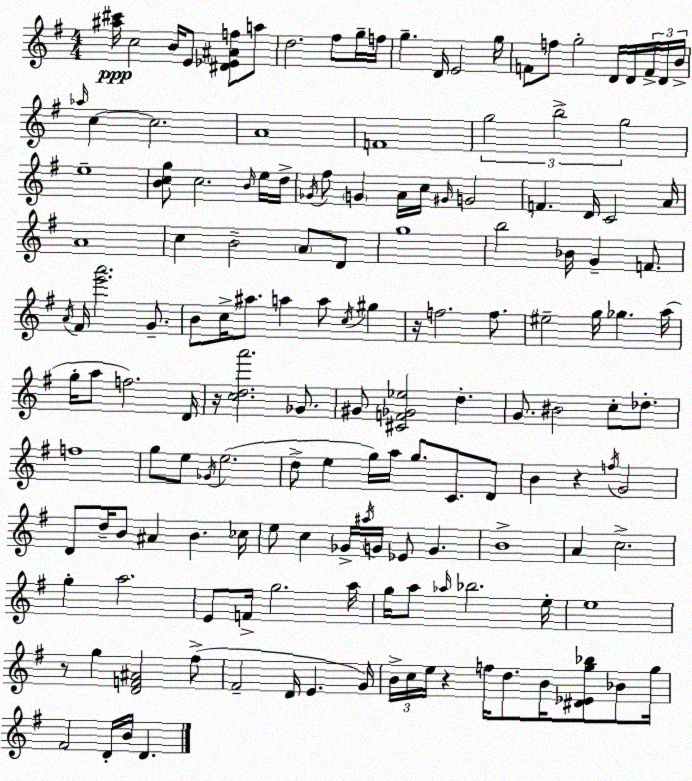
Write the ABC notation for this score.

X:1
T:
M:4/4
L:1/8
K:G
!ppp![^a^c']/2 =c4 B/2 E [^D_E^A=f] =a | d6 f !tenuto!g/2 =f/2 | !tenuto!g3 D/2 E4 g/2 | =F =f .g4 D/2 D/2 (3!accent!=F/2 D/2 !accent!B/2 |
{_a/2} c2- c6 | A8 | =F8 | (3g4 !accent!b4 g4 |
!tenuto!e8 | [Bcg] c6 {B/2} e/2 !accent!d/2 | {/_G/2} f =G2 A/2 c/2 {^G/2} =G4 | =F3 D/2 C4 A/2 |
A8 | c2 !tenuto!B4 A D | g8 | b4 _B/2 !tenuto!G2 =F3/2 |
{/A/2} F/2 [e'a']6 !tenuto!G3/2 | B !accent!c/2 ^a3/2 =a2 =a {/c/2} ^g2 | z/2 =f6 =f3/2 | !tenuto!^e4 g/2 _g3 (a/2 |
.g/2 a =f6) D/2 | z/2 [cda']6 _G3/2 | ^G [^C=F_G_e]4 .d3 | G3/2 ^B4 .c ._d3/2 |
=f8 | g e {/_G/2} (e6 | !accent!d e2 g/2) a/2 g3/2 C3/2 D | B2 z2 {/=f/2} G4 |
D !tenuto!d/2 B ^A2 B3 _c/2 | e c2 !accent!_G/2 {/^a/2} =G/2 _E =G3 | !accent!B8 | A2 !accent!c6 |
.g2 a6 | E !accent!=F/2 g6 a/2 | g/2 a {_a/2} _b6 .e/2 | e8 |
z g2 [D=F^A]4 (!accent!^f | !tenuto!F4 D/2 E3 G/2) | (3!accent!B/2 c/2 e/2 z2 =f/2 d3/2 B/2 [^D_Eg_b] _B g/2 | F4 .D/2 B/2 D3 |]